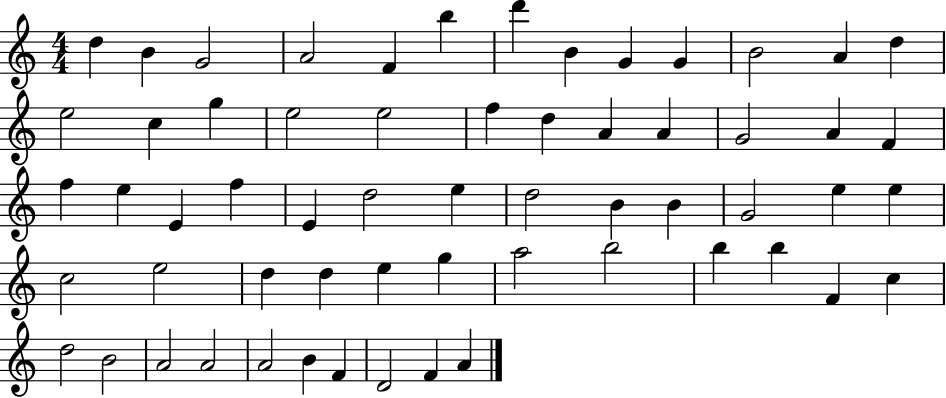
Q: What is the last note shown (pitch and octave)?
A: A4